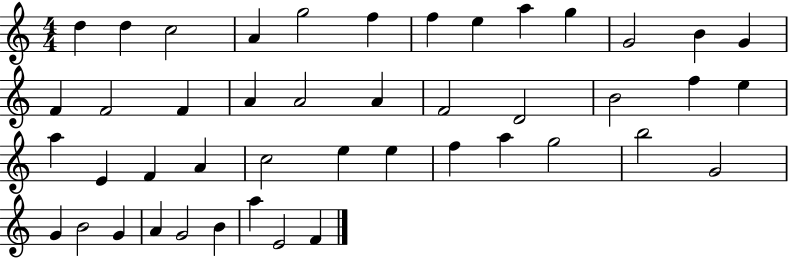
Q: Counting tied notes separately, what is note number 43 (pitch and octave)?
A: A5